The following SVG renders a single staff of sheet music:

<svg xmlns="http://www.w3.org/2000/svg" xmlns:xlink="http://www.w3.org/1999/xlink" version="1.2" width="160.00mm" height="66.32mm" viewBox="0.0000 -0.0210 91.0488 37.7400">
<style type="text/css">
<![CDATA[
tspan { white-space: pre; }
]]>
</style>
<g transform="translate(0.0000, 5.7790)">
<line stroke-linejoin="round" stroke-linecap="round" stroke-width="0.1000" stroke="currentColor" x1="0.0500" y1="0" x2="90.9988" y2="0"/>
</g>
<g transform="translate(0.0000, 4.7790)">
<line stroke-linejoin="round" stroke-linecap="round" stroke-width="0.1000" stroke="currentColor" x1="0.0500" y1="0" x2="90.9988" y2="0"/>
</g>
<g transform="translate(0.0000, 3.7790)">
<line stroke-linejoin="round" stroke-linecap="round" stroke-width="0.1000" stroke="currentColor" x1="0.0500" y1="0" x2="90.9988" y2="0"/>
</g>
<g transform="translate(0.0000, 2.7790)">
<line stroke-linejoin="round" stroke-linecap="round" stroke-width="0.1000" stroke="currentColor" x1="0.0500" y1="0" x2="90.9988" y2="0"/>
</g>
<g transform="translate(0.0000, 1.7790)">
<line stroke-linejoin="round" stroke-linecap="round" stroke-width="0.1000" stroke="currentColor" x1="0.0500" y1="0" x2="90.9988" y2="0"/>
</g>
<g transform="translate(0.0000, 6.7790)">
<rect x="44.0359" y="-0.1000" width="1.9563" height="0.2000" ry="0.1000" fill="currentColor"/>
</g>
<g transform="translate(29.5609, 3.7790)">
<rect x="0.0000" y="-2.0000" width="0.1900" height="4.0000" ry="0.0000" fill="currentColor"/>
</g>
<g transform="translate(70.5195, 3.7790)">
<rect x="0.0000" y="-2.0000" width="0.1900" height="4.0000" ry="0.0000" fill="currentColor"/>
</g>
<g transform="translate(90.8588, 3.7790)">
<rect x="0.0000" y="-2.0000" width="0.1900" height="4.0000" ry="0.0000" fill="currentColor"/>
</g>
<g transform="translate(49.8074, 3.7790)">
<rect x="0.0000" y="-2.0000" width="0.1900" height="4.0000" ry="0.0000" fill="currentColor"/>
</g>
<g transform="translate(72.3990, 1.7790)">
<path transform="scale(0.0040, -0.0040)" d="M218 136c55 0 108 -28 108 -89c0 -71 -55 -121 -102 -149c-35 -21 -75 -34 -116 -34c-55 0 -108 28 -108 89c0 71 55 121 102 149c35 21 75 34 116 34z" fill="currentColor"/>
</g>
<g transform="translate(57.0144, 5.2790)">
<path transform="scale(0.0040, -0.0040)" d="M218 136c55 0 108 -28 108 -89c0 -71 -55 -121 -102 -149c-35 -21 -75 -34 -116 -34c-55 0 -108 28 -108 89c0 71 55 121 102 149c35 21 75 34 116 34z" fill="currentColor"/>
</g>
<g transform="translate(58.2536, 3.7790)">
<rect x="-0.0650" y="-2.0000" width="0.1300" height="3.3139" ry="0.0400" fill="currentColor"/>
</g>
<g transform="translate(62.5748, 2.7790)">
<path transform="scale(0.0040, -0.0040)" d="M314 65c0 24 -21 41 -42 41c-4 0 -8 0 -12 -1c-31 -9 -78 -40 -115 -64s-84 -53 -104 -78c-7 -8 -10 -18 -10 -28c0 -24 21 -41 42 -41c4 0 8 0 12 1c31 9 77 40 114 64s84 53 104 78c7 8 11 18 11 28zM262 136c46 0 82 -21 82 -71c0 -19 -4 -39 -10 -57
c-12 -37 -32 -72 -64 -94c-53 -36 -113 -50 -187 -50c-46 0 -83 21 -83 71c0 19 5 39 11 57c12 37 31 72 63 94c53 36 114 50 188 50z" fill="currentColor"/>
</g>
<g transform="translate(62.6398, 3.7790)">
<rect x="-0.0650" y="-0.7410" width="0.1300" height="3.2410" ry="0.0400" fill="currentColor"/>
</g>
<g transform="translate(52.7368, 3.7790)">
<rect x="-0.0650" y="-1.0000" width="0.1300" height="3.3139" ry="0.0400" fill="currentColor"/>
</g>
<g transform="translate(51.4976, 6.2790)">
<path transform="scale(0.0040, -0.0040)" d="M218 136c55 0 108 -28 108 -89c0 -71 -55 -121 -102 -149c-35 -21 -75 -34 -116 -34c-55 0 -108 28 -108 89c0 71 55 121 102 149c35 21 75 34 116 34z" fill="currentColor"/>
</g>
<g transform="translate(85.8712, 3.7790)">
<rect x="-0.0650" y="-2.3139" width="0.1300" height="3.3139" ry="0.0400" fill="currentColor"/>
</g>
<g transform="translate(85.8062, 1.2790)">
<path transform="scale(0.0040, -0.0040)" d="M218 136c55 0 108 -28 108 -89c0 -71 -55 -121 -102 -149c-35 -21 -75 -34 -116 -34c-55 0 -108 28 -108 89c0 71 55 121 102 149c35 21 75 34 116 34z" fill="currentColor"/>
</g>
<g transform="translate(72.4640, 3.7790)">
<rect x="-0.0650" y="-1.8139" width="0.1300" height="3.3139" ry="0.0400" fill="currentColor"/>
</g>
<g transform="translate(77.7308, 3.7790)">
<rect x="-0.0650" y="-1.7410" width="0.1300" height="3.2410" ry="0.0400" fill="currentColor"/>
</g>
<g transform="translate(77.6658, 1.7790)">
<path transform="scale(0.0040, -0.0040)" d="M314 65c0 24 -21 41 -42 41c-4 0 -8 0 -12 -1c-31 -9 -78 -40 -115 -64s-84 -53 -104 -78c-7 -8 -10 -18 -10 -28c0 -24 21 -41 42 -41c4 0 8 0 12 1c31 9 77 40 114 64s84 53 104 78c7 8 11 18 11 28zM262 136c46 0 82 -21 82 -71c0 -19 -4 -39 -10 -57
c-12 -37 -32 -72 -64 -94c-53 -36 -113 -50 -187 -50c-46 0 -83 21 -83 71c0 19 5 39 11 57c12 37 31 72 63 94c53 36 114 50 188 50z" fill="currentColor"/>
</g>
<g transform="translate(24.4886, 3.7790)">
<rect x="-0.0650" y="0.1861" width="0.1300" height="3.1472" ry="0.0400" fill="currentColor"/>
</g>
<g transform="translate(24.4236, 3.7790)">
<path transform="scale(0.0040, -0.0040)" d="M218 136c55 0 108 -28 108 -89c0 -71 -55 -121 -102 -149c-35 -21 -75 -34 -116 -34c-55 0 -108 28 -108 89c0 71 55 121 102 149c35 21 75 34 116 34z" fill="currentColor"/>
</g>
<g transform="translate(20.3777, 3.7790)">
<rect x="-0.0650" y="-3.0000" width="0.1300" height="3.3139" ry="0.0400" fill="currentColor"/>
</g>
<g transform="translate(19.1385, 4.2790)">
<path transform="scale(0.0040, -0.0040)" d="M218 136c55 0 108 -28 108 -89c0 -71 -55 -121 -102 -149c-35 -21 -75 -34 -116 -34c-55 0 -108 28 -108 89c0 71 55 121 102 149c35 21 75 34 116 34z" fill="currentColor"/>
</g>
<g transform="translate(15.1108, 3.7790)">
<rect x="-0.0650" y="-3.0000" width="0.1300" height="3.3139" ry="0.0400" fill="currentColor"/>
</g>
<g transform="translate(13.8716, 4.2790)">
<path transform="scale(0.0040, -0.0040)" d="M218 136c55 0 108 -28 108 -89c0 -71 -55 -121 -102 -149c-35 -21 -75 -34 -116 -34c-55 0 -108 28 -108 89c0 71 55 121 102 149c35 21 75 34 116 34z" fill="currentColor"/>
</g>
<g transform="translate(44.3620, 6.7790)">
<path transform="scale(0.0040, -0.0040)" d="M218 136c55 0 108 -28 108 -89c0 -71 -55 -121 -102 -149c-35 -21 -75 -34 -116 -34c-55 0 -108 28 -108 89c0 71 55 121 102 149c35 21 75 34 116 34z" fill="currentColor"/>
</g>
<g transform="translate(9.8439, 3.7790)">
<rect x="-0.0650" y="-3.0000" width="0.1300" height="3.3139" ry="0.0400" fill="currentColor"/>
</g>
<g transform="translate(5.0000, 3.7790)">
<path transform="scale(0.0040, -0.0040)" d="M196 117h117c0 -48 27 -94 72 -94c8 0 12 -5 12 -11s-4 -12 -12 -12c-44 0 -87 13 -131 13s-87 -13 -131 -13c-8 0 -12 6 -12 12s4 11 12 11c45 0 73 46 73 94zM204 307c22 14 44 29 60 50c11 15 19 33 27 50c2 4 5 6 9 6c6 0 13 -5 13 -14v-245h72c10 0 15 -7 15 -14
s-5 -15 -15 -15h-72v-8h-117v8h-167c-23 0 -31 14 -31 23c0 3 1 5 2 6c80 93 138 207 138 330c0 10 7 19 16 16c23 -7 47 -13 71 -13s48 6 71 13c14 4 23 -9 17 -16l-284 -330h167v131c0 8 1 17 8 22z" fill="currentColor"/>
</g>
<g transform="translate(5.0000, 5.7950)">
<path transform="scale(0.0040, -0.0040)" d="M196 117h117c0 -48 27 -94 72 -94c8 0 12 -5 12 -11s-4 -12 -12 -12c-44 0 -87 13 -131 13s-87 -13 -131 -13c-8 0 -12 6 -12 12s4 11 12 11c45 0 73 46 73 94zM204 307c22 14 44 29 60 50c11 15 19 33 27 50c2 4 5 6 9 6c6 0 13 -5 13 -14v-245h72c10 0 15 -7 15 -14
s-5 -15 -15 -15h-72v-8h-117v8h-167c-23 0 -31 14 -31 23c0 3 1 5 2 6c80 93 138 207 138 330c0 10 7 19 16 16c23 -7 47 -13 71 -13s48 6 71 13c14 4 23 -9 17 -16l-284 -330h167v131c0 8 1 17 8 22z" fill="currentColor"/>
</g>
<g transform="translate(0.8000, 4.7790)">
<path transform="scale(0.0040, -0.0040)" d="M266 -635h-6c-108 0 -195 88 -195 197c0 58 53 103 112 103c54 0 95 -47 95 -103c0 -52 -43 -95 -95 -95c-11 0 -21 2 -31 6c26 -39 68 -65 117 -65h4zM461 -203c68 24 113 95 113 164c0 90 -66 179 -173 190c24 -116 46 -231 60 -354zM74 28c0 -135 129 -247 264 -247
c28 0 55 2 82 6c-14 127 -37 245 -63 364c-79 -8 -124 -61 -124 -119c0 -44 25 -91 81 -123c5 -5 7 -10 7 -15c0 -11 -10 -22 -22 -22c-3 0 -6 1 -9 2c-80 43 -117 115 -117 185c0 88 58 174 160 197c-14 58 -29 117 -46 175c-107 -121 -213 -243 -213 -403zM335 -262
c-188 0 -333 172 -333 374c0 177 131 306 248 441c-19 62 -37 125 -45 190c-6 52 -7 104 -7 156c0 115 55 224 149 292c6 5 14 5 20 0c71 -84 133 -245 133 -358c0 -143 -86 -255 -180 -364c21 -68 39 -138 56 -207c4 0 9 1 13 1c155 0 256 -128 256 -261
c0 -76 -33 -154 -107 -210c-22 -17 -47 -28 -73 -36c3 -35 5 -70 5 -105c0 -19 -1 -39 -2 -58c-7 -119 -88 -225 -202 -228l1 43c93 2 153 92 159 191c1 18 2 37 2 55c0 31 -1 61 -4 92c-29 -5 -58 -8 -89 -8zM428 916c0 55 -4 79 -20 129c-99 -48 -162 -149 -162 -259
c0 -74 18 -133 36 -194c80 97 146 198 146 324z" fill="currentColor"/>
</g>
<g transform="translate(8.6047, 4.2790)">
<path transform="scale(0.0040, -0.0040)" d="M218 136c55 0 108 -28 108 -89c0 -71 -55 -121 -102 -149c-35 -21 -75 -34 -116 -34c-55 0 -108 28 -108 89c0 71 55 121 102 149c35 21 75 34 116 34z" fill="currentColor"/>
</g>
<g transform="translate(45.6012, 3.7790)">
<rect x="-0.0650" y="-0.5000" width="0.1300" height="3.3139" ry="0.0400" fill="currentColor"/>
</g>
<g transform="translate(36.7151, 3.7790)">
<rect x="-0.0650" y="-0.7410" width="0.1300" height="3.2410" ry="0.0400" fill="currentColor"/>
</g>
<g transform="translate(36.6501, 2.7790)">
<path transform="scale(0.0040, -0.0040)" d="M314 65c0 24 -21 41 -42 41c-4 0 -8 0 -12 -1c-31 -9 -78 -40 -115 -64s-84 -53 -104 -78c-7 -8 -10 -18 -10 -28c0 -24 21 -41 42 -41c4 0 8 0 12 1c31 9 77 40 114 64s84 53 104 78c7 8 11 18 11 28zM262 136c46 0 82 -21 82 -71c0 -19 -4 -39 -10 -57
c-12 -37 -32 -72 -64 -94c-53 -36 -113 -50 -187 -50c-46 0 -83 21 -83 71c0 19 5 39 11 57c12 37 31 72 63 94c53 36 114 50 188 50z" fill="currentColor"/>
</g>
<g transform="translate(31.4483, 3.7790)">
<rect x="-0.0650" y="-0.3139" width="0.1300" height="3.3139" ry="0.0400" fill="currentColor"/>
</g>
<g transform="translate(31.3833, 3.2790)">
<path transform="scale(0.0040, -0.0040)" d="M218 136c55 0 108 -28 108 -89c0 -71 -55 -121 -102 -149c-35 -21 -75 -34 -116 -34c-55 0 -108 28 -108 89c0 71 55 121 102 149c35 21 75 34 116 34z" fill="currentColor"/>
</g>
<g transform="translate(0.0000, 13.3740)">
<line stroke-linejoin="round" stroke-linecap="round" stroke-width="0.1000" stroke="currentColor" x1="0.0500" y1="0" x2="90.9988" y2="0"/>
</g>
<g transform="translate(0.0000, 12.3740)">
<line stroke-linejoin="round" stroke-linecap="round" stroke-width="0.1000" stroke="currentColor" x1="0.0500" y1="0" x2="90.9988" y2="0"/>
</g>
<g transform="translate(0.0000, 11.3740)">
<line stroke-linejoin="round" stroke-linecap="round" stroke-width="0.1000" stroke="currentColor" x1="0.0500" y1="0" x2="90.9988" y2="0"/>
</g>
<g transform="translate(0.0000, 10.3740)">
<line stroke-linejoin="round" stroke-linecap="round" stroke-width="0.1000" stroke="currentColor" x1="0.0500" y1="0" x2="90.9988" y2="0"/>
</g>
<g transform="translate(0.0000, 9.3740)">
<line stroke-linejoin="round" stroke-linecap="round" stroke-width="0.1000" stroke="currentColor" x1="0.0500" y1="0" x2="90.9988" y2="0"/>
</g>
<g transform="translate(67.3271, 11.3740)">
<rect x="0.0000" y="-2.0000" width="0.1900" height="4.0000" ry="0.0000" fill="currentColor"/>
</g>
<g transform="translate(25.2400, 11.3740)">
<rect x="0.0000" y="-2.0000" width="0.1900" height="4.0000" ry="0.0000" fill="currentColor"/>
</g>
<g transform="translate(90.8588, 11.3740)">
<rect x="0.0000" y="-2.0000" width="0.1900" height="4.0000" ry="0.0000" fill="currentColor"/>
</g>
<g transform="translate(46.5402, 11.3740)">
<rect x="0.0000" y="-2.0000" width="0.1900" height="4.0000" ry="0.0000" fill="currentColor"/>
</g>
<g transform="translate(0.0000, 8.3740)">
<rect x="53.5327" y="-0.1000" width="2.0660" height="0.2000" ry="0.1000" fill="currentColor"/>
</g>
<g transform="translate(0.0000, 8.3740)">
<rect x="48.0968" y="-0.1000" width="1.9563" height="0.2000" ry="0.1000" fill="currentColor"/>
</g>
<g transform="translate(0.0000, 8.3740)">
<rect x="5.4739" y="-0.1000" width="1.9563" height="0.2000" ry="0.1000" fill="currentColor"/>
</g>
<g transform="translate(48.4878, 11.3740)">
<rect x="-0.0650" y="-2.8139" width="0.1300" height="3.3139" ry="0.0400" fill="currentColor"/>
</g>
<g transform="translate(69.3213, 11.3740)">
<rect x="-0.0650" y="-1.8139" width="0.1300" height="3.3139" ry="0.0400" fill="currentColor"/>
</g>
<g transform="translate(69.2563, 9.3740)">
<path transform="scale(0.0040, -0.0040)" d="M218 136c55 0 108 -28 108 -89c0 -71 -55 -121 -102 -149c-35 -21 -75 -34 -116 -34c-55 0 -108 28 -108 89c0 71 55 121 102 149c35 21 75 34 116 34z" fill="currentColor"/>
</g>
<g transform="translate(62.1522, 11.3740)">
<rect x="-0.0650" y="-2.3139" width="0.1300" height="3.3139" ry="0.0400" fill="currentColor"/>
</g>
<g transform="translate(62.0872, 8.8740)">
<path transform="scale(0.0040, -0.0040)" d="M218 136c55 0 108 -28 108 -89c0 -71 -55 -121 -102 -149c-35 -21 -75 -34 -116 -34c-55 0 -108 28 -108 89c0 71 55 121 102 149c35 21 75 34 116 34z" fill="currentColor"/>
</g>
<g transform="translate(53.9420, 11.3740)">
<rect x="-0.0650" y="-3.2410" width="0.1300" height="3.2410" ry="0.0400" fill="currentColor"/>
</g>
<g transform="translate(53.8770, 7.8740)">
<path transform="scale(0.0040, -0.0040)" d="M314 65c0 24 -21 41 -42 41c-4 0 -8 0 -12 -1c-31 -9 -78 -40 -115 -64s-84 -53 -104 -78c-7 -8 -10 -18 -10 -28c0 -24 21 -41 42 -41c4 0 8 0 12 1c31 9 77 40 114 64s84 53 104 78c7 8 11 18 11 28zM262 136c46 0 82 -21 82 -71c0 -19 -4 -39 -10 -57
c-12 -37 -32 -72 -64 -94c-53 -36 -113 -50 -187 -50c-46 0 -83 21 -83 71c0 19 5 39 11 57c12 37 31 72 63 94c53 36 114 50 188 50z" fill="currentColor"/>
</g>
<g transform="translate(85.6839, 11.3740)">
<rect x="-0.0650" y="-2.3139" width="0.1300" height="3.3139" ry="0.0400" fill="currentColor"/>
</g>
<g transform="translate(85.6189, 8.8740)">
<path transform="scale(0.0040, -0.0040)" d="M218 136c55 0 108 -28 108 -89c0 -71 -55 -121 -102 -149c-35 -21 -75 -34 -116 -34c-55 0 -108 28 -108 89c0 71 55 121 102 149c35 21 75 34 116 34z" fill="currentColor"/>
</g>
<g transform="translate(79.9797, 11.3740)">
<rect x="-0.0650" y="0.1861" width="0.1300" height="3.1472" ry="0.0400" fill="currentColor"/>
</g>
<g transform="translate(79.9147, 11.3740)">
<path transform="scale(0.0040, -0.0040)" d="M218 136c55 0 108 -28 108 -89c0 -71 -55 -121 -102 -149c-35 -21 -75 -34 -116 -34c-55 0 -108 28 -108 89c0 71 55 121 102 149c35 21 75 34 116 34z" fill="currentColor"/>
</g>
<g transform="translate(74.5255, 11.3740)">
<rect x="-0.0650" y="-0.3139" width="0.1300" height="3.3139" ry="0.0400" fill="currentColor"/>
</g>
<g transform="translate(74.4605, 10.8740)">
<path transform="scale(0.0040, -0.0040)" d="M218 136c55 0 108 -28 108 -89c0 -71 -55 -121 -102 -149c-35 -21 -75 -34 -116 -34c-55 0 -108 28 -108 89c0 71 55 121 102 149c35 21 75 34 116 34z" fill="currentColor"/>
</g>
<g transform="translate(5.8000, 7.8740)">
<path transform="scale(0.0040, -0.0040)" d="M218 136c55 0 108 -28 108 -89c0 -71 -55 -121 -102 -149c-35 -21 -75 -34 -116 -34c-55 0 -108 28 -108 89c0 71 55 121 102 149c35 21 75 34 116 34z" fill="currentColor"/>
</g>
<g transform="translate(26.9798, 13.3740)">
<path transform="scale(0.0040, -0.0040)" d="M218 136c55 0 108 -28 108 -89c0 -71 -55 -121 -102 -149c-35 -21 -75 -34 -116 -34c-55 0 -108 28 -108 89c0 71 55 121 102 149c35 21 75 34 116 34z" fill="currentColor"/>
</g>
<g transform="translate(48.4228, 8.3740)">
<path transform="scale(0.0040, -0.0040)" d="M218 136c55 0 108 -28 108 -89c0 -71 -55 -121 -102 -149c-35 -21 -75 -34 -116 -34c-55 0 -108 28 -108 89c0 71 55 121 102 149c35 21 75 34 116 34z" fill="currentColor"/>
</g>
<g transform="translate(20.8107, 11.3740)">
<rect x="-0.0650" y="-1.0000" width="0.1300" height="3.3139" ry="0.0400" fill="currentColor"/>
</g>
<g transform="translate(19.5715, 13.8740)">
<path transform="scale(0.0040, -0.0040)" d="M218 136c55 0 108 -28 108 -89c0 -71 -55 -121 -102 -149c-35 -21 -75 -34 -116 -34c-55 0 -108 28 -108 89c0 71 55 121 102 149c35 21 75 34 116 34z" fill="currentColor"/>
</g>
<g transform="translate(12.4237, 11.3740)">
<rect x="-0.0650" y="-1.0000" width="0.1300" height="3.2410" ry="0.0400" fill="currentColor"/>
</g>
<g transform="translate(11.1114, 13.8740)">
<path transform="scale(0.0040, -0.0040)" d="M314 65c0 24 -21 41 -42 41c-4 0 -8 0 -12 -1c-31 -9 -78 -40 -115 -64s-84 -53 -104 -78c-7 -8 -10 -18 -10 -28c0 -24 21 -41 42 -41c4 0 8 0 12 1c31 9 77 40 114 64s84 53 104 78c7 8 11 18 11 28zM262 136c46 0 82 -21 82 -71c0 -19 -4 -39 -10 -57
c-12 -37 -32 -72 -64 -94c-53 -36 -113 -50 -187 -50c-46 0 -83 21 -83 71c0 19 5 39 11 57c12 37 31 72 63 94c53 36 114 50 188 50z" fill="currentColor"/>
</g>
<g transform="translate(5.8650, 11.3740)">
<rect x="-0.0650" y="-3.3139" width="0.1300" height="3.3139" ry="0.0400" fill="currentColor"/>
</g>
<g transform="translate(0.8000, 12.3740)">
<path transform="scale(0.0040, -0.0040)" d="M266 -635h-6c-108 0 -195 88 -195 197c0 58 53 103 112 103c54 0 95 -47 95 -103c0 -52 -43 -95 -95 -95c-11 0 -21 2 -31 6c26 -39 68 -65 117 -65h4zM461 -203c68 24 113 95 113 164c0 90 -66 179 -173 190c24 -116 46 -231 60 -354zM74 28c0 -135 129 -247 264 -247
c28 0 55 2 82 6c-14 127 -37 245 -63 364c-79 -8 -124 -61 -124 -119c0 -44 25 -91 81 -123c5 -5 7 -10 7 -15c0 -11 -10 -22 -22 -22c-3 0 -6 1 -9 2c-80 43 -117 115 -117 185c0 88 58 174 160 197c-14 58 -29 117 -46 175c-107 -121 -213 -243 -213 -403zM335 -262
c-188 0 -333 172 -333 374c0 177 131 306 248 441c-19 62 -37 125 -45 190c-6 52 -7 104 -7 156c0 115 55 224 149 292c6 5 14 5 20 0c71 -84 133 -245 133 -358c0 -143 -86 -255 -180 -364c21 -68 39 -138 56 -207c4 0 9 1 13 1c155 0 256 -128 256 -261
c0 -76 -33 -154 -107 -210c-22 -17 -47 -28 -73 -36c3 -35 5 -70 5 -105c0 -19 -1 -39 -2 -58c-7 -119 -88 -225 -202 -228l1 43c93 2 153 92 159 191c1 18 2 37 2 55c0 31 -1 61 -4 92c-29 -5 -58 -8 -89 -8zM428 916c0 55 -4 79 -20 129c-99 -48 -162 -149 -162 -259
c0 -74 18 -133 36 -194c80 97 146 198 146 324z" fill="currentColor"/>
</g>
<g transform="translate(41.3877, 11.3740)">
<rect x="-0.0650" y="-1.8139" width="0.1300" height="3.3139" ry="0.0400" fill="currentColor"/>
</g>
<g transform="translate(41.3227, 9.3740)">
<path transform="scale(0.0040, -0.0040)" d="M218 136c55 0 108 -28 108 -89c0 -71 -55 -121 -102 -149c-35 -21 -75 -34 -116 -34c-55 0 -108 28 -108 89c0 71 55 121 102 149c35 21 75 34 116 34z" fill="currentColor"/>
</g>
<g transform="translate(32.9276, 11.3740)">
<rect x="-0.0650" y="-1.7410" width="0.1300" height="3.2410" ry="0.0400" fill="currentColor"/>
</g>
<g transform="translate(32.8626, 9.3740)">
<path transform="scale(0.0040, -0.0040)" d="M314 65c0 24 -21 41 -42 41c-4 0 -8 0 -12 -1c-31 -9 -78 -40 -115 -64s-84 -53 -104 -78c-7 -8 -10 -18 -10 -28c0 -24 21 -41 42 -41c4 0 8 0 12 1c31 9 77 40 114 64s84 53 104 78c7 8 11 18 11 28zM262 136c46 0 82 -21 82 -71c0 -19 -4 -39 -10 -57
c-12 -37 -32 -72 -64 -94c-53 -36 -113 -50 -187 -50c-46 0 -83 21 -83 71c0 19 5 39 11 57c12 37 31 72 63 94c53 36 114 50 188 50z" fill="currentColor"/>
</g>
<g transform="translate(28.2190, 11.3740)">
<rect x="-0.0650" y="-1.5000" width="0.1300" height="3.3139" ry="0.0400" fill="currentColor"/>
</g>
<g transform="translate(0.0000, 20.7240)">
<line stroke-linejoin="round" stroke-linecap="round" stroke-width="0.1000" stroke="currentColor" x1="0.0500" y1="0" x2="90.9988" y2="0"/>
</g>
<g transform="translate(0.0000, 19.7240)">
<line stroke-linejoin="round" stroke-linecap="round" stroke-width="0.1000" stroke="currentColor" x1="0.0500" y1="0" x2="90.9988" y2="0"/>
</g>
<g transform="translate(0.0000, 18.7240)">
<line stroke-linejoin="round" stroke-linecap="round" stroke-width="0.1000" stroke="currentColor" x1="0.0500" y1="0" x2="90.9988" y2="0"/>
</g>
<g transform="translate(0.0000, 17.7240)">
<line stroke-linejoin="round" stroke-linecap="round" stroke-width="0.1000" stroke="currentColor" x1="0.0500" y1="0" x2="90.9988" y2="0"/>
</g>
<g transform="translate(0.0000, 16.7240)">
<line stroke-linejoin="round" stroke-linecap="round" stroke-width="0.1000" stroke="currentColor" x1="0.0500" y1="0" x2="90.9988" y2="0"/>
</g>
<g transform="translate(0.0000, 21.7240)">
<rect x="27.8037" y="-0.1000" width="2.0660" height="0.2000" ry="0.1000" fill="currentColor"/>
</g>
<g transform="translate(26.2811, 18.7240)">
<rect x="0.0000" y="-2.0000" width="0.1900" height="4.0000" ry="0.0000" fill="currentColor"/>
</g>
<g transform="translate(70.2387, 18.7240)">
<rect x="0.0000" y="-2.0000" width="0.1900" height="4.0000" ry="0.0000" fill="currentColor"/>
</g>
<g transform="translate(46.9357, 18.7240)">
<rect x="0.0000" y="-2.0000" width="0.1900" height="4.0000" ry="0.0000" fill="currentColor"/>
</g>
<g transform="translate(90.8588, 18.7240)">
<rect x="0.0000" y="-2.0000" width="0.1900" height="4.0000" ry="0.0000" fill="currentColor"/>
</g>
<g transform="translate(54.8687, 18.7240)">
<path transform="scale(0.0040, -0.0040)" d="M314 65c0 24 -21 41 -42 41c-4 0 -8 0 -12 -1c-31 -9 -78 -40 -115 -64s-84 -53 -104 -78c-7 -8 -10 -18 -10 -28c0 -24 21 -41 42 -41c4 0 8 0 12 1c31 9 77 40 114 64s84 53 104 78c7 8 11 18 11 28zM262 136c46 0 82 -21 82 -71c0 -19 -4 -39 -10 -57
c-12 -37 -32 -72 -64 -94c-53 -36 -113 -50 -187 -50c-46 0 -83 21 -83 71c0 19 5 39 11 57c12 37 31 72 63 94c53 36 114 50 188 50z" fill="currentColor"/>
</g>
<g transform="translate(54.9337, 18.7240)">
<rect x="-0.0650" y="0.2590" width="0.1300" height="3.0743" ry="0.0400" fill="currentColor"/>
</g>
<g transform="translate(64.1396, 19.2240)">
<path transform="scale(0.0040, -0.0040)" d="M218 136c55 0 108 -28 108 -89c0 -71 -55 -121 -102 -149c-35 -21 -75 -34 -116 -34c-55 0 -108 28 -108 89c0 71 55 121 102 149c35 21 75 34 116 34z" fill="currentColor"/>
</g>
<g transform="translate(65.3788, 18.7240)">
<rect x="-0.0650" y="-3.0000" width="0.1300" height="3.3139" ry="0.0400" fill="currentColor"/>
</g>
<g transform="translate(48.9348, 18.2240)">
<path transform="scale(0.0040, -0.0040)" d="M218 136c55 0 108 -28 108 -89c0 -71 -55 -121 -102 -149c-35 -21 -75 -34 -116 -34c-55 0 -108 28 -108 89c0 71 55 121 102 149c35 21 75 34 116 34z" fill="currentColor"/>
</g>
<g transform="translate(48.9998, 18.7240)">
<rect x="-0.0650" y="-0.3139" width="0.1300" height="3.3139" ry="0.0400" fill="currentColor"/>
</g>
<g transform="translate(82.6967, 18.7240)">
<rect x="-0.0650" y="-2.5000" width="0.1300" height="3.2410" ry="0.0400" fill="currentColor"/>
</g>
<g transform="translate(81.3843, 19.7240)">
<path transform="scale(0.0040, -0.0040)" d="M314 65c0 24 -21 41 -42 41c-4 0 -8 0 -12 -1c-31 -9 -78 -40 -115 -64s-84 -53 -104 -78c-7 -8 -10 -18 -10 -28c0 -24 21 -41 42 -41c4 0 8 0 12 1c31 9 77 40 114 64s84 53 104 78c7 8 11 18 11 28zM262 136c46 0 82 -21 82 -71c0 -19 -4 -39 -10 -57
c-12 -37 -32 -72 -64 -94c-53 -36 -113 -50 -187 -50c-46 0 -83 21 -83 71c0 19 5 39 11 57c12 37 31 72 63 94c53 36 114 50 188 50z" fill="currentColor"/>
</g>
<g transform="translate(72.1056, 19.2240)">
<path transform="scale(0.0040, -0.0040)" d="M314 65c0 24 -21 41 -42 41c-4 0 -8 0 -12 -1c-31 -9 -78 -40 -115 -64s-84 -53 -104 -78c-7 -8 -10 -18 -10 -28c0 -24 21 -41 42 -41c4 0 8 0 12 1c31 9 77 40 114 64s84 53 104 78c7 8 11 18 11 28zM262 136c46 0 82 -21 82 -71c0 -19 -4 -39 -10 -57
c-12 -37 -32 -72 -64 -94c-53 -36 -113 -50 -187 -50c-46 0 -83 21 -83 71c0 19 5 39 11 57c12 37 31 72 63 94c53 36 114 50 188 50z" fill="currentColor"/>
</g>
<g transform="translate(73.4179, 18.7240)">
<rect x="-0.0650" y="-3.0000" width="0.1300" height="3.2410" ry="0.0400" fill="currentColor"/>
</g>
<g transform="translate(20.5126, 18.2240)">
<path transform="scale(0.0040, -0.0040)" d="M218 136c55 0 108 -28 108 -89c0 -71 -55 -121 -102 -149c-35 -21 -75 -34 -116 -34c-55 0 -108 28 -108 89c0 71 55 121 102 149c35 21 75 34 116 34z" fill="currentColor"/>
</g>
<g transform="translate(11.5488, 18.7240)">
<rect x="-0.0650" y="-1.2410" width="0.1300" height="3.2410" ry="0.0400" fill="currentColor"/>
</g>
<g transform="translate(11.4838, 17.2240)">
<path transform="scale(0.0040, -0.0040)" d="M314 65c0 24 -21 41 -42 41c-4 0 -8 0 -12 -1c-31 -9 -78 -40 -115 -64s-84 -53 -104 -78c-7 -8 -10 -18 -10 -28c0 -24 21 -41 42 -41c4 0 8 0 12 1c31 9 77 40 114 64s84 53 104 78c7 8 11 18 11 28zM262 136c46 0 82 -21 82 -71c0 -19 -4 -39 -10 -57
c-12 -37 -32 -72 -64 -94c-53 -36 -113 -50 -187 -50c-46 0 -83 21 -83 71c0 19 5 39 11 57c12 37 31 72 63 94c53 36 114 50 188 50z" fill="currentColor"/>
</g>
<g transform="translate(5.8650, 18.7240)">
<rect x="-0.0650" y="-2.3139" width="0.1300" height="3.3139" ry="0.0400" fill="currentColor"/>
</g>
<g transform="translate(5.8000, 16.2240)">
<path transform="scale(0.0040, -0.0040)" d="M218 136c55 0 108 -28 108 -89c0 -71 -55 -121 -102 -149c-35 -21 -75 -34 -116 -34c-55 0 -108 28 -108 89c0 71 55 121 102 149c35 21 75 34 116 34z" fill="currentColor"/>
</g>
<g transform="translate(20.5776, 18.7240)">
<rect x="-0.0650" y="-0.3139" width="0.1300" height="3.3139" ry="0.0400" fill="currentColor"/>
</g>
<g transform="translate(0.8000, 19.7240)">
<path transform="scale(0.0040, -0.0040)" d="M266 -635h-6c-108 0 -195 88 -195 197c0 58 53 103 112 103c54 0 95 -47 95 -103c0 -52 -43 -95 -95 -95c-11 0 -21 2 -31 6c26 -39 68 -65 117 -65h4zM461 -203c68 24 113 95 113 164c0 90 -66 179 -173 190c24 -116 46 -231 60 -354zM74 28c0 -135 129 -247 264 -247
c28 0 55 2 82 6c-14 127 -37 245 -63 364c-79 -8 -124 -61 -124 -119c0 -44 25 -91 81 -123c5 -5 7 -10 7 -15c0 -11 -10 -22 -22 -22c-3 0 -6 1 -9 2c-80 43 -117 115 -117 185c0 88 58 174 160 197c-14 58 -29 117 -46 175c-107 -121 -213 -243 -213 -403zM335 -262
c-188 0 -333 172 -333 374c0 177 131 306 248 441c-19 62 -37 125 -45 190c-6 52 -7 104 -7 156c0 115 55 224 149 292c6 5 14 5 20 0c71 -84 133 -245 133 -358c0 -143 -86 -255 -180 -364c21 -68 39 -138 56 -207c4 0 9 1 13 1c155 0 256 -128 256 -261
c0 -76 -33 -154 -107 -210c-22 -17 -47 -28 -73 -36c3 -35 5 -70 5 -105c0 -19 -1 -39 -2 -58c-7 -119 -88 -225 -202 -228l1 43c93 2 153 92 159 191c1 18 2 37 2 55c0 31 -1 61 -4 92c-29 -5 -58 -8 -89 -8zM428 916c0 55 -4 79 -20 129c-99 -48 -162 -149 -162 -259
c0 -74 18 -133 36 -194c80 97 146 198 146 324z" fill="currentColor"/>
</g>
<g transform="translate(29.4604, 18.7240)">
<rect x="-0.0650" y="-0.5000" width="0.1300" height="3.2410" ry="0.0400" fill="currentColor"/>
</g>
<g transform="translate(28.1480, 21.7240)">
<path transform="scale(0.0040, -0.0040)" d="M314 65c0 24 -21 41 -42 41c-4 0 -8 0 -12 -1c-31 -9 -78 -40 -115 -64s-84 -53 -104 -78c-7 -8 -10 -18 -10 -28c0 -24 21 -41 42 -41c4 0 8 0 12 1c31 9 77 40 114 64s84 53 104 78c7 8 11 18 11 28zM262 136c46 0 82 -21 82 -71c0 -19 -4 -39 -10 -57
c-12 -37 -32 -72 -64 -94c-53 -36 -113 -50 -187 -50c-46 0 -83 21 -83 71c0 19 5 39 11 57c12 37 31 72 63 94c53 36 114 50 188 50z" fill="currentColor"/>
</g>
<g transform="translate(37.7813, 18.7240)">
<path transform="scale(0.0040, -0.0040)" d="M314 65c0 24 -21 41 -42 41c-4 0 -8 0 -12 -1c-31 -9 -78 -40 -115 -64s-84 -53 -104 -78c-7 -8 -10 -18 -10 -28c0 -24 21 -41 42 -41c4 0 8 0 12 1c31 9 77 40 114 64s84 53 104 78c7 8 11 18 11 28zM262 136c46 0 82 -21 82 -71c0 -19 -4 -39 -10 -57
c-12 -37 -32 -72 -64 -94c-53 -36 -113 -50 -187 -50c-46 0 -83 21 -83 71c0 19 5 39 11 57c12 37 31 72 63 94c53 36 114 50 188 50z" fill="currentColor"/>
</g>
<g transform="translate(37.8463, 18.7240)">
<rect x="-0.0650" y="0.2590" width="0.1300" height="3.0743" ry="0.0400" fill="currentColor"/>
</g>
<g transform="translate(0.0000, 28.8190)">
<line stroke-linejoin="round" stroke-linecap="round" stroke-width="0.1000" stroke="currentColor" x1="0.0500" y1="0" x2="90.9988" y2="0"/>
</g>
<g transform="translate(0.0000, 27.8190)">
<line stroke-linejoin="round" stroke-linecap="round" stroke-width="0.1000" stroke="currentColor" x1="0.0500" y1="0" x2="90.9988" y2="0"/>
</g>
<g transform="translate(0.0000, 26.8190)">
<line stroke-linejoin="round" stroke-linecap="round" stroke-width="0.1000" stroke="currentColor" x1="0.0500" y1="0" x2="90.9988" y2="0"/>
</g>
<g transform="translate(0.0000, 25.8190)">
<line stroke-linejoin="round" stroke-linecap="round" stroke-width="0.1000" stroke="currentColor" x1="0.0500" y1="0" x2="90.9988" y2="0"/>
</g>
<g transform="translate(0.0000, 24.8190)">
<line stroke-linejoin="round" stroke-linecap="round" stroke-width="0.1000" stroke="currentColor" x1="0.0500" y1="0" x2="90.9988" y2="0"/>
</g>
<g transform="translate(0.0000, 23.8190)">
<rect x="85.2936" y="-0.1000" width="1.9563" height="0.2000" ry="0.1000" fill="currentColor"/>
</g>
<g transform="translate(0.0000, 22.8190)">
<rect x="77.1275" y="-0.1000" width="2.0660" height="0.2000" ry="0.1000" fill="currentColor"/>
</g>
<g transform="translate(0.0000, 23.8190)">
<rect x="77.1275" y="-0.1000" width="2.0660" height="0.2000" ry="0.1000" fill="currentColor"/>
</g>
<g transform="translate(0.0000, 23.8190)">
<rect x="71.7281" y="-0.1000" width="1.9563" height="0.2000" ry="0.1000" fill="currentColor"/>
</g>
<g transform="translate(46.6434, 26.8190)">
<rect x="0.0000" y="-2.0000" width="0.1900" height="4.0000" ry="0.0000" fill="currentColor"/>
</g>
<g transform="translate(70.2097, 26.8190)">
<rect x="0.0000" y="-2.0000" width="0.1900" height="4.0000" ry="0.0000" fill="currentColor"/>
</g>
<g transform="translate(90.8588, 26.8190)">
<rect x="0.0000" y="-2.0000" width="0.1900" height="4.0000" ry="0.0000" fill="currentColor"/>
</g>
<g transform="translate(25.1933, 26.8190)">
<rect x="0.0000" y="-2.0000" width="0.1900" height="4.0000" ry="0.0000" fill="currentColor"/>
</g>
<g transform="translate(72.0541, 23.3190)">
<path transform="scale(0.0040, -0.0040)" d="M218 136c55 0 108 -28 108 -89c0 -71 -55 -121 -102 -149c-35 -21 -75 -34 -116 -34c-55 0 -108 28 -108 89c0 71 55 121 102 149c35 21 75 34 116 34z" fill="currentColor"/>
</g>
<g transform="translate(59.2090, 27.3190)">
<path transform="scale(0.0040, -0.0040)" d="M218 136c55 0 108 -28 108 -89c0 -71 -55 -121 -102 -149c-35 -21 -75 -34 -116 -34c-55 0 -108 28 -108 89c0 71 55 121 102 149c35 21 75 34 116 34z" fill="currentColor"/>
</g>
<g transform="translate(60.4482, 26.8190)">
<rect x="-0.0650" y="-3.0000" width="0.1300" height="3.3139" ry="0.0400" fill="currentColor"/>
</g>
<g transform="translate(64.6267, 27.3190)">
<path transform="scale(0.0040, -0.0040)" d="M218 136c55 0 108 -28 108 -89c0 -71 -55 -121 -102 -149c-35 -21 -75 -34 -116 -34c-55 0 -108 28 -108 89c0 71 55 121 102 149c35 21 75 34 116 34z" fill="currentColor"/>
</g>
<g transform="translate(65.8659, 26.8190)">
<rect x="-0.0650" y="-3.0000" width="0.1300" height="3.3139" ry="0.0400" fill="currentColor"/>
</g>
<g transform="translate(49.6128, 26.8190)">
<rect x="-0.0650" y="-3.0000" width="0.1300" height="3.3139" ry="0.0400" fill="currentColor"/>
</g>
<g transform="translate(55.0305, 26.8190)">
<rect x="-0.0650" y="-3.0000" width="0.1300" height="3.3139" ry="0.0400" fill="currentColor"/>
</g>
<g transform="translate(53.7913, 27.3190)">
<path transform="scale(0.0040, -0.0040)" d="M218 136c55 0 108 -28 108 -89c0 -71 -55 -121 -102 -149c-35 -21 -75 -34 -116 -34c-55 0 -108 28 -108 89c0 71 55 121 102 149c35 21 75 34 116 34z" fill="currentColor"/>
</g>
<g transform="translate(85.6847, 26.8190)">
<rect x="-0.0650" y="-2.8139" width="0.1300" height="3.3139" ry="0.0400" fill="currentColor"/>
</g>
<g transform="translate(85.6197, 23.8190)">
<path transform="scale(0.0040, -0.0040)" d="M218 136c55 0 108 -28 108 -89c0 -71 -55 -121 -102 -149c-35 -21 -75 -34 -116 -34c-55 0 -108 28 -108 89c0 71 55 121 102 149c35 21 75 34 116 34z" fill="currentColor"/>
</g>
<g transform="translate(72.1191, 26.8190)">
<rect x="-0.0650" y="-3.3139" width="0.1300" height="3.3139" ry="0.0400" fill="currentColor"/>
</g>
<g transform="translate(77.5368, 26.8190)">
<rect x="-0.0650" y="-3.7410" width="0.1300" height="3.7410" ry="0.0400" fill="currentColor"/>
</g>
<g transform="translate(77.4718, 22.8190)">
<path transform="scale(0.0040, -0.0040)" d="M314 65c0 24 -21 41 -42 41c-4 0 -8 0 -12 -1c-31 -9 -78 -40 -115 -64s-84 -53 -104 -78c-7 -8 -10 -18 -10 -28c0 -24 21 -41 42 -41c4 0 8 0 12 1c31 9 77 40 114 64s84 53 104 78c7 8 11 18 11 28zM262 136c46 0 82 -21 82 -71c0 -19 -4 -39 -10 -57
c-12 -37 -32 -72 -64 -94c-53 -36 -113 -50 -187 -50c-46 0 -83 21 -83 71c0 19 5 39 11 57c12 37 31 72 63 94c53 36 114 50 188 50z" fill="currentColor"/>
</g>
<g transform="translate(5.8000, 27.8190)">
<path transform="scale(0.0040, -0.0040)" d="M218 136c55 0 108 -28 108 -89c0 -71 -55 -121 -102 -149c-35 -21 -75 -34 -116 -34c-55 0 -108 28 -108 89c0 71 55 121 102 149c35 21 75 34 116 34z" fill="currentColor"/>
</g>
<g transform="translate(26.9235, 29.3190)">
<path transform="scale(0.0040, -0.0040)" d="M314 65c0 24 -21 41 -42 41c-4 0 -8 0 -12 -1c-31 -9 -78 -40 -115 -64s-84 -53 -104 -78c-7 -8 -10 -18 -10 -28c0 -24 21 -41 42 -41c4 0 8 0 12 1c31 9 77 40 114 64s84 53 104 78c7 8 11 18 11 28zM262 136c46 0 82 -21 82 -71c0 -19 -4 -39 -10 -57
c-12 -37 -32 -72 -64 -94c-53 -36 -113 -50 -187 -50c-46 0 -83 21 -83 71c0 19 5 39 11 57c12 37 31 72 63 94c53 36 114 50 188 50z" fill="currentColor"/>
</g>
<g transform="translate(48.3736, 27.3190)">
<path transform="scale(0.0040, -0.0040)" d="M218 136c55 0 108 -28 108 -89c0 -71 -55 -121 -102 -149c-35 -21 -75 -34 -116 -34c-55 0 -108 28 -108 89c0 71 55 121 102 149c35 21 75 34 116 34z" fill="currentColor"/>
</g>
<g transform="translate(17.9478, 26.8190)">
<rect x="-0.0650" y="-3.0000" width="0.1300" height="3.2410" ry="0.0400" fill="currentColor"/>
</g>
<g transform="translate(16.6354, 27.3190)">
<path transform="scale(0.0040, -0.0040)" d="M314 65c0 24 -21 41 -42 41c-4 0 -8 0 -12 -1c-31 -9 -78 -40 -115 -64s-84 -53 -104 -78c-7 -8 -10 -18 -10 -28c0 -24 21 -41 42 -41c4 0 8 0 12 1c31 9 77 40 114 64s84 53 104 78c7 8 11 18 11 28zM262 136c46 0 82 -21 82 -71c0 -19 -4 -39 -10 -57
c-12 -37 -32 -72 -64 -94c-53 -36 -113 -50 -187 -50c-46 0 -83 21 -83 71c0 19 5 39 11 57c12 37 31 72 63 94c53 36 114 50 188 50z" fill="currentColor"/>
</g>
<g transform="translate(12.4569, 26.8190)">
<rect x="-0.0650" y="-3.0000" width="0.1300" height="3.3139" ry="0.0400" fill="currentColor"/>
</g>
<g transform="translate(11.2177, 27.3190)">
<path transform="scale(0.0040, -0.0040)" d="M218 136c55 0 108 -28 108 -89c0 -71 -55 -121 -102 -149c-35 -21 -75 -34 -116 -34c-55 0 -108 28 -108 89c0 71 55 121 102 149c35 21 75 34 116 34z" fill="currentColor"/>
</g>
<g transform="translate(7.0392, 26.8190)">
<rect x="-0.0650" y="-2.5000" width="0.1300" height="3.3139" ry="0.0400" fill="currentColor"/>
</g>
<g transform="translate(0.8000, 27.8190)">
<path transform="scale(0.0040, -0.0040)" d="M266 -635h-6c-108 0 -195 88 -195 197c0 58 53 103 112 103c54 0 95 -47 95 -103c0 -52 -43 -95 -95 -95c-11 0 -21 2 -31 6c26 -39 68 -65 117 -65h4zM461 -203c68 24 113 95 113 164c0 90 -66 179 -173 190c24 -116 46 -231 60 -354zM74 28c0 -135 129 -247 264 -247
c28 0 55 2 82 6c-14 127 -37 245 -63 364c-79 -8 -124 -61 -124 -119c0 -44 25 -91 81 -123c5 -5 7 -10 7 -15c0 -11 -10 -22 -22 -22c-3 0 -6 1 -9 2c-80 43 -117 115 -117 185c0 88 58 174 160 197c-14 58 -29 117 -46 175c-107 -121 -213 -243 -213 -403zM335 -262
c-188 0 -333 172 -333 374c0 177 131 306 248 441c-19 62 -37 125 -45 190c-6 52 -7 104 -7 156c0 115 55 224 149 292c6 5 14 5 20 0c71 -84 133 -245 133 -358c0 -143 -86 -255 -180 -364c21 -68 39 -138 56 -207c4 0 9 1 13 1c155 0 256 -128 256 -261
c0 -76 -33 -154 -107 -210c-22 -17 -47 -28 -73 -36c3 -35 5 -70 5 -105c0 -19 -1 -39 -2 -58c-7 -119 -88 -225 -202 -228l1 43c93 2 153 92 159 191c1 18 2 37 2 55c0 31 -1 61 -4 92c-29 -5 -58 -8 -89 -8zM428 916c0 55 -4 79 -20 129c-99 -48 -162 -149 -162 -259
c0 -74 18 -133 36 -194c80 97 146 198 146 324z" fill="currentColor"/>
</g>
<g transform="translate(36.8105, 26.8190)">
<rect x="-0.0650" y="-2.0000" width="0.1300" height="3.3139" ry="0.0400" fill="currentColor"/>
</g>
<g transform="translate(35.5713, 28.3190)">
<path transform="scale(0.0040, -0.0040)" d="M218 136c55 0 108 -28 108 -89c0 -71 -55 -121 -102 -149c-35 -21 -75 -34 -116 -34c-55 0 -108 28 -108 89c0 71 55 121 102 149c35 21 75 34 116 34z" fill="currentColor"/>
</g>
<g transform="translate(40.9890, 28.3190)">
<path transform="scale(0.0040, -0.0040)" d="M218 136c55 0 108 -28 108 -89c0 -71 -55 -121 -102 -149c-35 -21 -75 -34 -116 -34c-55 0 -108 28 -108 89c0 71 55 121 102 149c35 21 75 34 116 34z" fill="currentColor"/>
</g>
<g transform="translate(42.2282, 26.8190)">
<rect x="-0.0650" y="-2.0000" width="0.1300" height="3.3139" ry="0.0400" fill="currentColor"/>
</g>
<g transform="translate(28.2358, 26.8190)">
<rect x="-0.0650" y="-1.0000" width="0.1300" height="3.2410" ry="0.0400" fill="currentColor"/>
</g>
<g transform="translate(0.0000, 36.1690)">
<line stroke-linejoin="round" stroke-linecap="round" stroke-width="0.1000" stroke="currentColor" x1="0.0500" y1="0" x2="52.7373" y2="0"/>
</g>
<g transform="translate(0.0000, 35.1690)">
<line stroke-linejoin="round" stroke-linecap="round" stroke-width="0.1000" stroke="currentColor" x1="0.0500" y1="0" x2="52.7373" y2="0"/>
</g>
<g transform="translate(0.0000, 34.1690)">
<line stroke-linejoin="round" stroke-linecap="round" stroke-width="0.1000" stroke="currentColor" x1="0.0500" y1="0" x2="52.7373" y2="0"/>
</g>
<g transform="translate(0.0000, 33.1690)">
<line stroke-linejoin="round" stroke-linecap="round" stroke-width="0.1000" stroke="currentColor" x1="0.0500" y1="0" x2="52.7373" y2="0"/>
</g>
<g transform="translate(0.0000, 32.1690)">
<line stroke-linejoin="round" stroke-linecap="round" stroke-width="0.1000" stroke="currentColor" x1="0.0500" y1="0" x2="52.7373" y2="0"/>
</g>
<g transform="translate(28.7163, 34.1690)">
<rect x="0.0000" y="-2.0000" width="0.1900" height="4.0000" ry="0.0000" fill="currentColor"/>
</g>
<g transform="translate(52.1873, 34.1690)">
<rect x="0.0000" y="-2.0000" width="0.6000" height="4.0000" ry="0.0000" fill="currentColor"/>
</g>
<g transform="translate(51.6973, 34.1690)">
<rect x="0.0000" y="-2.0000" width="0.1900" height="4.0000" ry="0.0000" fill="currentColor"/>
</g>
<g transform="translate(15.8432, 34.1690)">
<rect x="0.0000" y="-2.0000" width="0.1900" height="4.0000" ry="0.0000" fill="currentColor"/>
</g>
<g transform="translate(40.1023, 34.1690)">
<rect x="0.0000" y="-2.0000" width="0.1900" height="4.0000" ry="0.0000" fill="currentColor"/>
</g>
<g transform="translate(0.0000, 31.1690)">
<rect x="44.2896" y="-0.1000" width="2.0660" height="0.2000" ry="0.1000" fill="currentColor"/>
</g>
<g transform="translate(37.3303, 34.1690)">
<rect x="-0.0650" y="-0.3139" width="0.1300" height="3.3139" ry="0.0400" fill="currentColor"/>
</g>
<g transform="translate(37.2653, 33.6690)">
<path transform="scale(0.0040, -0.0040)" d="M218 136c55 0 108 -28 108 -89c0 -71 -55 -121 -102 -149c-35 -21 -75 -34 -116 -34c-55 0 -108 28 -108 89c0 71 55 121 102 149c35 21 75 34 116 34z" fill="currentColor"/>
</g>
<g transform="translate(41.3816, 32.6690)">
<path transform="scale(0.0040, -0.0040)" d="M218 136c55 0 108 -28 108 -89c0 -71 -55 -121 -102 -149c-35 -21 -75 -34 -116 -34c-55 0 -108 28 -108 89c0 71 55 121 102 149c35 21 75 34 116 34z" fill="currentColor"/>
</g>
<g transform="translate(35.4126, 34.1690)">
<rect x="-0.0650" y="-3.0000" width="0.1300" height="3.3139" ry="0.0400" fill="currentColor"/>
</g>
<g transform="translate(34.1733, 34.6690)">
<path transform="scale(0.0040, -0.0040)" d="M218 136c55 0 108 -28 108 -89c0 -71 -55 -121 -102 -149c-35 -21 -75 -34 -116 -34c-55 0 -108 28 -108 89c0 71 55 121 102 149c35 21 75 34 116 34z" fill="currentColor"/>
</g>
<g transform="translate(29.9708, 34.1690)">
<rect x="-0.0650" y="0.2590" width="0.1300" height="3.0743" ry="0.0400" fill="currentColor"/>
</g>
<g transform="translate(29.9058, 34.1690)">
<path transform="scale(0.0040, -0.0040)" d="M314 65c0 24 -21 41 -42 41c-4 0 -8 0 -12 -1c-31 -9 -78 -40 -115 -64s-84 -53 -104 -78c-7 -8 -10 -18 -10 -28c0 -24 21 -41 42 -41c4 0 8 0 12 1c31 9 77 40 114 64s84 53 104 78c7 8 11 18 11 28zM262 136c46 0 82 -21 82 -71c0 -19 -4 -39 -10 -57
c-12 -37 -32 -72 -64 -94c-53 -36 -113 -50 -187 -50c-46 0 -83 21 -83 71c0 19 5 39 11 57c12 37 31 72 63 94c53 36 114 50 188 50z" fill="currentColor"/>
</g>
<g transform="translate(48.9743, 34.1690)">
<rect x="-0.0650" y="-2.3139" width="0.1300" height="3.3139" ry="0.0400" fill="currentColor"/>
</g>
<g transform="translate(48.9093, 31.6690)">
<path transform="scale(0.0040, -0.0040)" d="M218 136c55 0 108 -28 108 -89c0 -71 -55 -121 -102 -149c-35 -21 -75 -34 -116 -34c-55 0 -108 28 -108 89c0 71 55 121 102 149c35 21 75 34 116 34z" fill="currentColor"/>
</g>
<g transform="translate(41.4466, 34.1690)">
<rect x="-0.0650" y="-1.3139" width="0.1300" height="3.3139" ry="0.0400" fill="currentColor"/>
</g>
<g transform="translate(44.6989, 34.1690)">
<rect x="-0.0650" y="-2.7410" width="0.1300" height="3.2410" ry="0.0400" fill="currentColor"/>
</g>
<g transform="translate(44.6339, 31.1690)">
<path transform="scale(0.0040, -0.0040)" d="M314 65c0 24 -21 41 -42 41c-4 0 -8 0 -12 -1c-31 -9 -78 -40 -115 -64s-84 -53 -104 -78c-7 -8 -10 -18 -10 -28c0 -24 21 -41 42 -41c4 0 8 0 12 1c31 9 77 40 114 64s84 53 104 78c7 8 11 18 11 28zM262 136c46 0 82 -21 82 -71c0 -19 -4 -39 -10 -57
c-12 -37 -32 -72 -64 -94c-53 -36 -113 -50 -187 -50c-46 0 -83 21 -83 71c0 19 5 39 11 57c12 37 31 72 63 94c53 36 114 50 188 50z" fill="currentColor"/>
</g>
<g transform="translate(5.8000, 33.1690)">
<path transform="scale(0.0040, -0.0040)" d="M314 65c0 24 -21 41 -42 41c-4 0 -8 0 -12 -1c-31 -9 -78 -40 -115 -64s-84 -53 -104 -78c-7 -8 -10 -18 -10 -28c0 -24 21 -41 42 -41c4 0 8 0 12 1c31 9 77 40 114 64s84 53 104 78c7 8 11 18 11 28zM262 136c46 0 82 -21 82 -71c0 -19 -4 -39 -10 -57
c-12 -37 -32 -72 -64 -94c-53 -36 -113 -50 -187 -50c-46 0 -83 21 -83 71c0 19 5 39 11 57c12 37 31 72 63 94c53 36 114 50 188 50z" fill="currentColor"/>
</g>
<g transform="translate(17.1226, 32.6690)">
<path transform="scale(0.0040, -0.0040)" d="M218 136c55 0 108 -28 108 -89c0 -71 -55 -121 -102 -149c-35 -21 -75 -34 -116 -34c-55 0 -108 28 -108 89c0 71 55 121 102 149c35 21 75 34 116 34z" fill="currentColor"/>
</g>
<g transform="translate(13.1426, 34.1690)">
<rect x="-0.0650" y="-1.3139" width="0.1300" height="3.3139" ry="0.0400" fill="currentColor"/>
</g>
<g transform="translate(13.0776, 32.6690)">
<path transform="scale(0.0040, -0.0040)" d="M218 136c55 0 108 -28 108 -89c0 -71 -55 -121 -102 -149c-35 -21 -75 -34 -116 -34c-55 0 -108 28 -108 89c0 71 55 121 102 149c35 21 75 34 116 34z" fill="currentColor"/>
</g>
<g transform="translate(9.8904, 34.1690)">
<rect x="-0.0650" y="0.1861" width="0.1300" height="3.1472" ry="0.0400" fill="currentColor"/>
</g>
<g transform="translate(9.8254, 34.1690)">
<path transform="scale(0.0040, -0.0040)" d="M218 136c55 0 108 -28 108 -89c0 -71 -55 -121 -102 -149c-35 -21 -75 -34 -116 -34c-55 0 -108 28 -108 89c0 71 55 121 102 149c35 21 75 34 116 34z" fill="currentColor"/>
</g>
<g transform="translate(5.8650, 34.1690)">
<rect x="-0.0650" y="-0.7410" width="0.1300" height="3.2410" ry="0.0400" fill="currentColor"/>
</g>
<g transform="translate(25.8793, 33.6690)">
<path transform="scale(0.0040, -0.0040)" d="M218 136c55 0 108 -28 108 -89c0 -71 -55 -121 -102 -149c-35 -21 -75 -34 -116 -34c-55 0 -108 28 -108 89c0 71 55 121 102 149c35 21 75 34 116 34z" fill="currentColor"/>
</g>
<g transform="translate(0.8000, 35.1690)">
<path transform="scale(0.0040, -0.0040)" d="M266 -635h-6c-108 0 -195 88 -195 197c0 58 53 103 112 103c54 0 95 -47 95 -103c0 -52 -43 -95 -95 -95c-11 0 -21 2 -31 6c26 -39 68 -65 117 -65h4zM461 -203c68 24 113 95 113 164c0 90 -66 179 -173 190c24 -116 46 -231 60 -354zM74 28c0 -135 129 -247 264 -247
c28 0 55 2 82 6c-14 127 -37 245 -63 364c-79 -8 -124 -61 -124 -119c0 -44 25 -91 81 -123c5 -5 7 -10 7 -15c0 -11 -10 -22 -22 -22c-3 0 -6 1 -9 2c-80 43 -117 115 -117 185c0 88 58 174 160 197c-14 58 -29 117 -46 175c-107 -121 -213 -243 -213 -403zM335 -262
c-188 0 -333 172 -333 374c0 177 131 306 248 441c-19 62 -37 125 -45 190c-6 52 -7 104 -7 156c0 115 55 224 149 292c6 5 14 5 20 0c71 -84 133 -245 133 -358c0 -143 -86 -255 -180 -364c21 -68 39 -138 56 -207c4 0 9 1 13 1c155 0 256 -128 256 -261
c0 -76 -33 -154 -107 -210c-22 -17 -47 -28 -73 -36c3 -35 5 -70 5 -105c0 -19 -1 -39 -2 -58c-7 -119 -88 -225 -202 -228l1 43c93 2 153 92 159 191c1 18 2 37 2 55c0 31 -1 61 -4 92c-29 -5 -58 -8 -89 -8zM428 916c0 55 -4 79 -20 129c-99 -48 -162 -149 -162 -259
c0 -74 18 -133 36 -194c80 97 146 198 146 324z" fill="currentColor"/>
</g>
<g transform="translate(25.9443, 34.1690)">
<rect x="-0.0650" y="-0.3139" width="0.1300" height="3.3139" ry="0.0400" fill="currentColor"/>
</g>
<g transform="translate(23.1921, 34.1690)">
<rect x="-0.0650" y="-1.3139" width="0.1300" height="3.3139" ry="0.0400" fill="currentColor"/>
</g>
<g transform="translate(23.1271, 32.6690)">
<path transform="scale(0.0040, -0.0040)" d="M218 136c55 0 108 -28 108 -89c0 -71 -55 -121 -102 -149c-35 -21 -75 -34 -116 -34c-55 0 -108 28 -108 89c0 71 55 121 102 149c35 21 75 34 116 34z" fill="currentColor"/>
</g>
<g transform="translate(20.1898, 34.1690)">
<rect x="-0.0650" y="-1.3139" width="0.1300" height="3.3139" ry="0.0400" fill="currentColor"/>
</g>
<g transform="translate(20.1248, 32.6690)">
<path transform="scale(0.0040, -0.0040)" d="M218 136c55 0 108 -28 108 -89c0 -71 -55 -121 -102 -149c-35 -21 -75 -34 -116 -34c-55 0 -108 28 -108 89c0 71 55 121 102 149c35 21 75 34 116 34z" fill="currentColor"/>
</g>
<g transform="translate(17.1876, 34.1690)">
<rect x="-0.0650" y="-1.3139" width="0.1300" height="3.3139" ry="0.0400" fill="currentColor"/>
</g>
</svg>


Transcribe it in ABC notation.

X:1
T:
M:4/4
L:1/8
K:C
A2 A2 A2 B2 | c2 d4 C2 | D2 F2 d4 | f2 f4 g2 |
b2 D4 D2 | E2 f4 f2 | a2 b4 g2 | f2 c2 B2 g2 |
g2 e4 c2 | C4 B4 | c2 B4 A2 | A4 G4 |
G2 A2 A4 | D4 F2 F2 | A2 A2 A2 A2 | b2 c'4 a2 |
d4 B2 e2 | e2 e2 e2 c2 | B4 A2 c2 | e2 a4 g2 |]